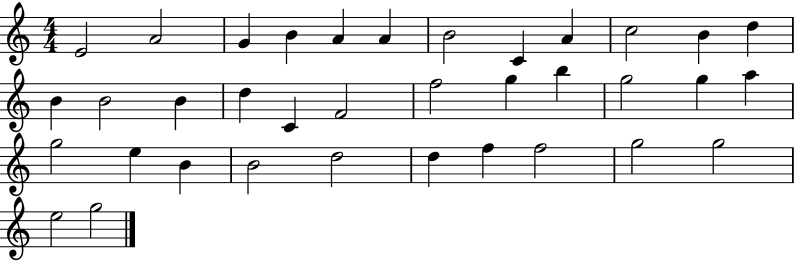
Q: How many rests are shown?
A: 0